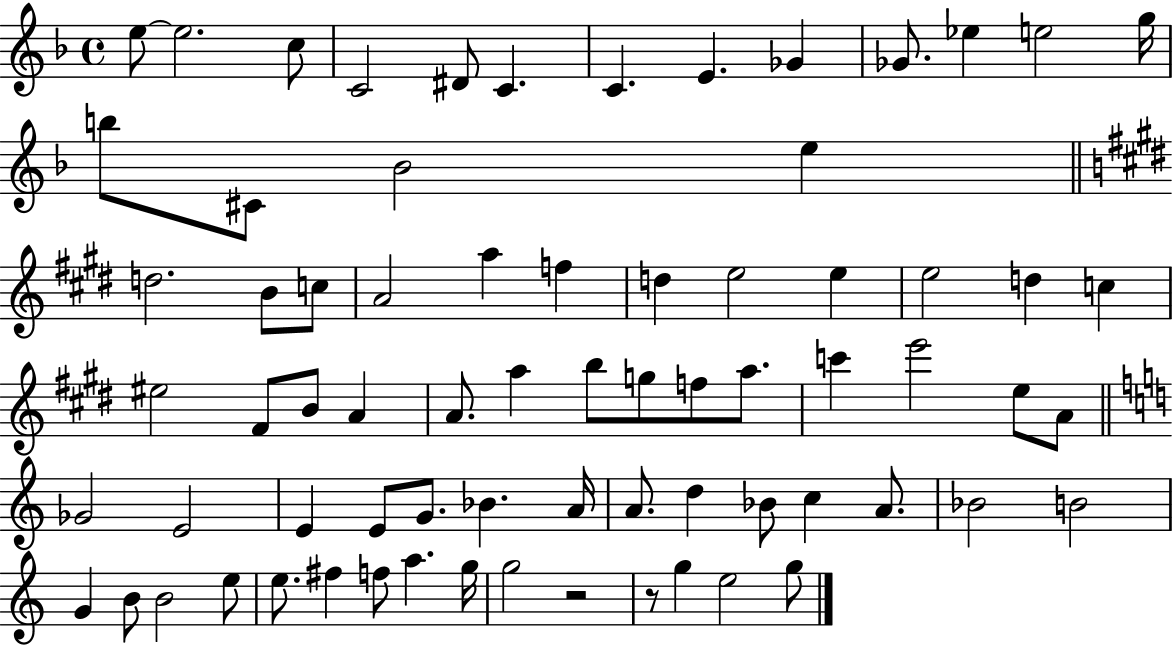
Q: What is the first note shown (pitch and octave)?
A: E5